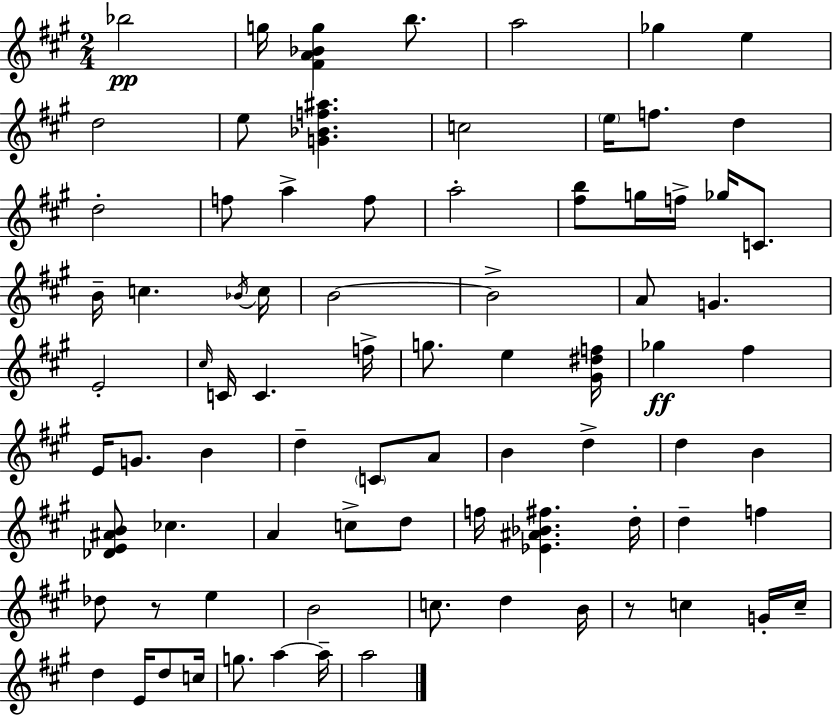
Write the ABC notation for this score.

X:1
T:
M:2/4
L:1/8
K:A
!pp!_b4 | =g/2 [FA_B=g]2 =b3/2 | a4 | _g2 e2 |
d4 | e [=G_B=f^a]3 | =c4 | e/2 =f3/2 d2 |
.d4 | =f !accent!a2 =f | .a4 | [fb] =g/2 !accent!=f/2 _g/2 =C3/2 |
!tenuto!B/2 =c3 {/_B/2} =c/2 | B4- | !accent!B4 | A =G3 |
.E4 | {c/2} =C/2 =C3 !accent!=f/2 | =g3/2 e2 [^G^d=f]/2 | !ff!_g2 f2 |
E/2 =G3/2 B2 | !tenuto!d2 =C A | B2 !accent!d2 | d2 B2 |
[_DE^AB] _c3 | A2 !accent!=c d | =f/2 [_E^A_B^f]3 .d/2 | !tenuto!d2 =f2 |
_d z e2 | B4 | =c3/2 d2 B/2 | z =c2 .=G/2 !tenuto!=c/2 |
d2 E/2 d =c/2 | =g3/2 a2- !tenuto!a/2 | a4 |]